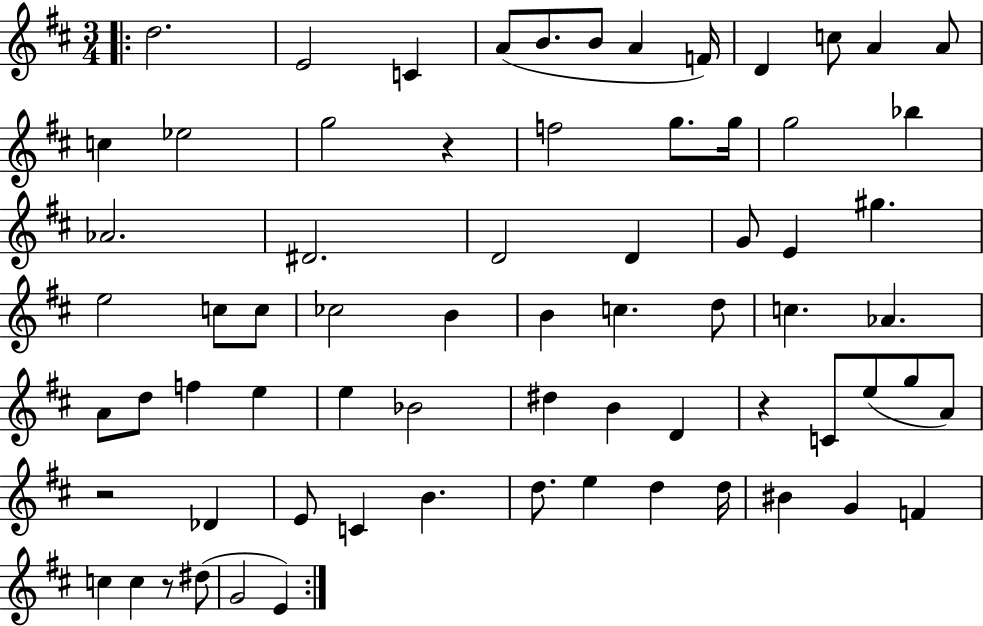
{
  \clef treble
  \numericTimeSignature
  \time 3/4
  \key d \major
  \repeat volta 2 { \bar ".|:" d''2. | e'2 c'4 | a'8( b'8. b'8 a'4 f'16) | d'4 c''8 a'4 a'8 | \break c''4 ees''2 | g''2 r4 | f''2 g''8. g''16 | g''2 bes''4 | \break aes'2. | dis'2. | d'2 d'4 | g'8 e'4 gis''4. | \break e''2 c''8 c''8 | ces''2 b'4 | b'4 c''4. d''8 | c''4. aes'4. | \break a'8 d''8 f''4 e''4 | e''4 bes'2 | dis''4 b'4 d'4 | r4 c'8 e''8( g''8 a'8) | \break r2 des'4 | e'8 c'4 b'4. | d''8. e''4 d''4 d''16 | bis'4 g'4 f'4 | \break c''4 c''4 r8 dis''8( | g'2 e'4) | }
}